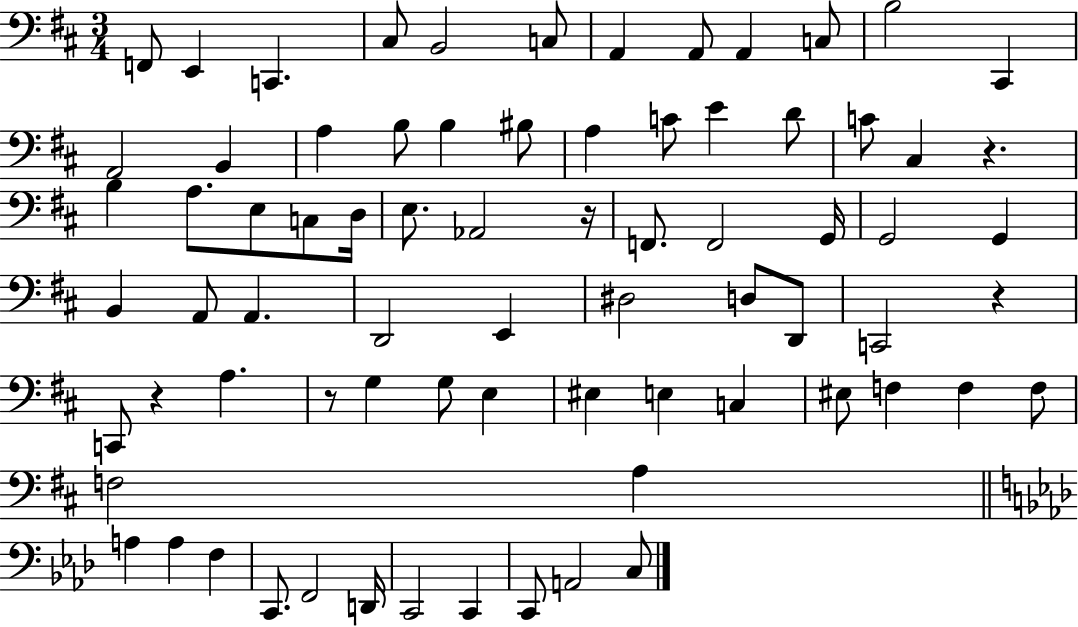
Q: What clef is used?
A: bass